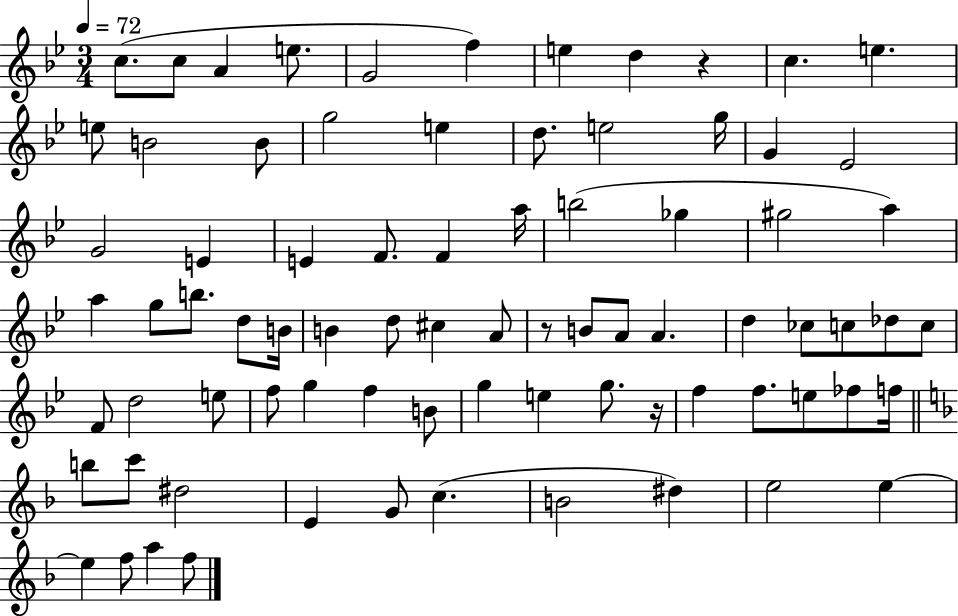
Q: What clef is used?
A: treble